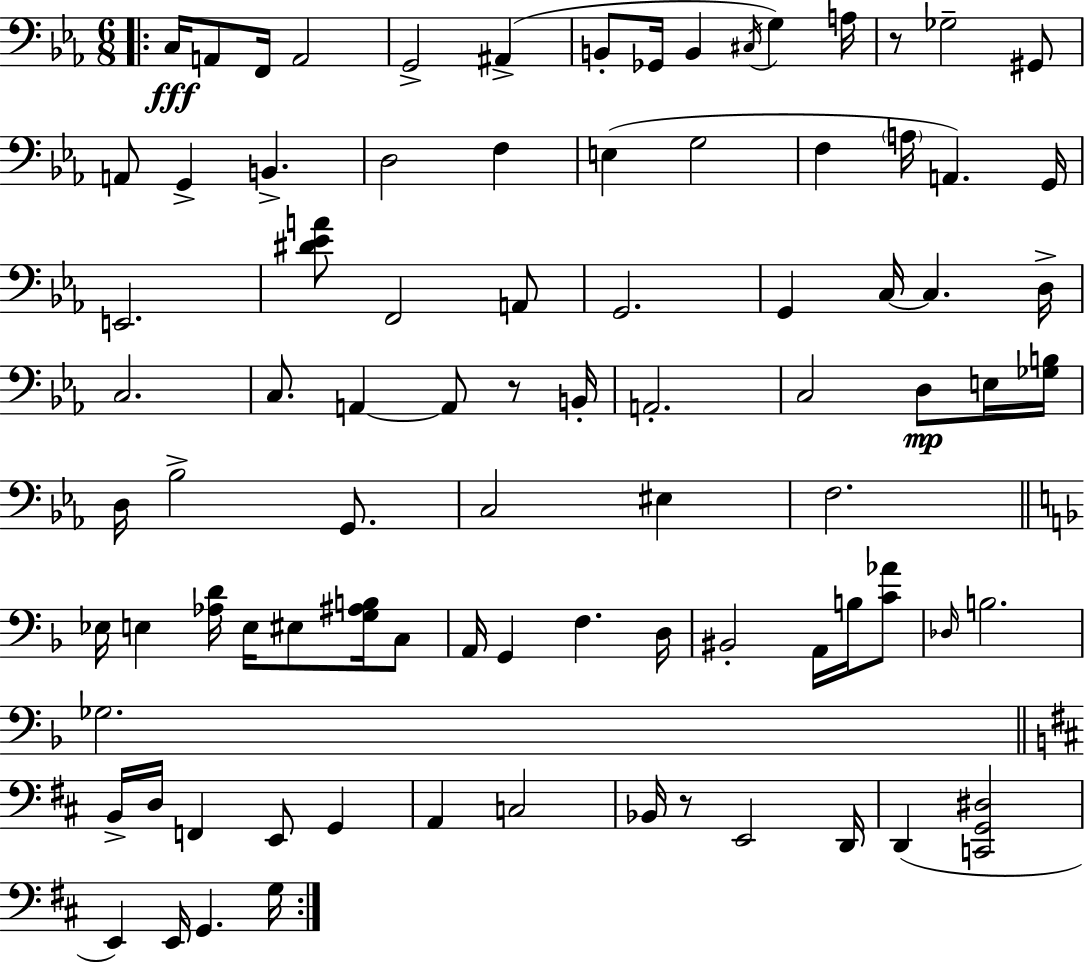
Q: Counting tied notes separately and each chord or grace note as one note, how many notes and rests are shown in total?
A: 87